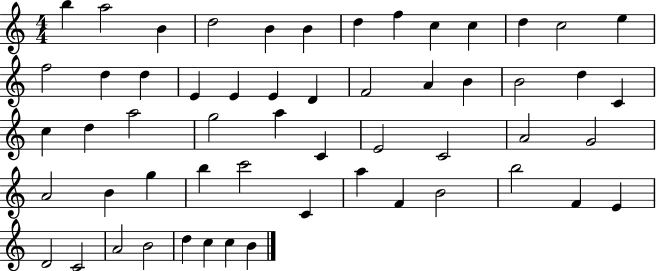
{
  \clef treble
  \numericTimeSignature
  \time 4/4
  \key c \major
  b''4 a''2 b'4 | d''2 b'4 b'4 | d''4 f''4 c''4 c''4 | d''4 c''2 e''4 | \break f''2 d''4 d''4 | e'4 e'4 e'4 d'4 | f'2 a'4 b'4 | b'2 d''4 c'4 | \break c''4 d''4 a''2 | g''2 a''4 c'4 | e'2 c'2 | a'2 g'2 | \break a'2 b'4 g''4 | b''4 c'''2 c'4 | a''4 f'4 b'2 | b''2 f'4 e'4 | \break d'2 c'2 | a'2 b'2 | d''4 c''4 c''4 b'4 | \bar "|."
}